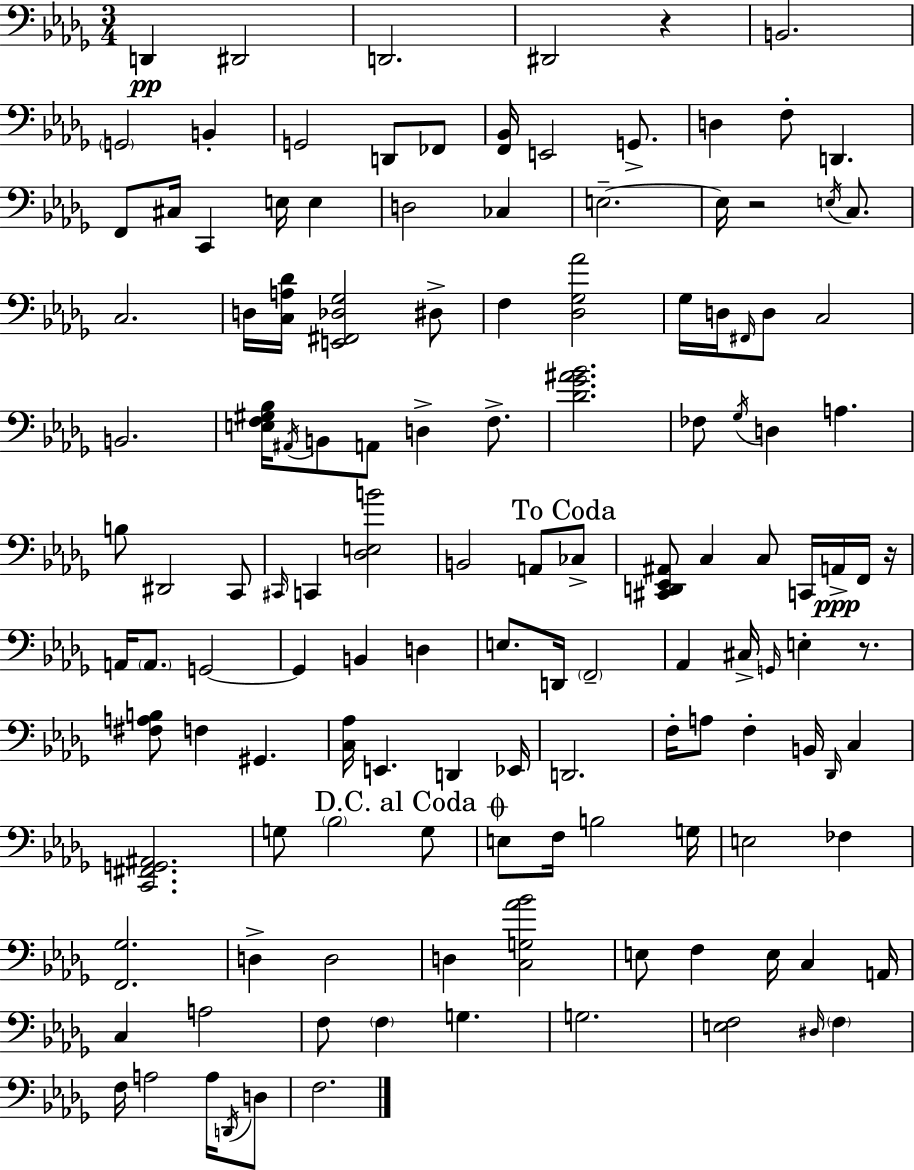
D2/q D#2/h D2/h. D#2/h R/q B2/h. G2/h B2/q G2/h D2/e Fb2/e [F2,Bb2]/s E2/h G2/e. D3/q F3/e D2/q. F2/e C#3/s C2/q E3/s E3/q D3/h Cb3/q E3/h. E3/s R/h {E3/s} C3/e. C3/h. D3/s [C3,A3,Db4]/s [E2,F#2,Db3,Gb3]/h D#3/e F3/q [Db3,Gb3,Ab4]/h Gb3/s D3/s {F#2/s} D3/e C3/h B2/h. [E3,F3,G#3,Bb3]/s {A#2/s} B2/e A2/e D3/q F3/e. [Db4,Gb4,A#4,Bb4]/h. Fb3/e {Gb3/s} D3/q A3/q. B3/e D#2/h C2/e {C#2/s} C2/q [Db3,E3,B4]/h B2/h A2/e Cb3/e [C#2,D2,Eb2,A#2]/e C3/q C3/e C2/s A2/s F2/s R/s A2/s A2/e. G2/h G2/q B2/q D3/q E3/e. D2/s F2/h Ab2/q C#3/s {G2/s} E3/q R/e. [F#3,A3,B3]/e F3/q G#2/q. [C3,Ab3]/s E2/q. D2/q Eb2/s D2/h. F3/s A3/e F3/q B2/s {Db2/s} C3/q [C2,F#2,G2,A#2]/h. G3/e Bb3/h G3/e E3/e F3/s B3/h G3/s E3/h Fb3/q [F2,Gb3]/h. D3/q D3/h D3/q [C3,G3,Ab4,Bb4]/h E3/e F3/q E3/s C3/q A2/s C3/q A3/h F3/e F3/q G3/q. G3/h. [E3,F3]/h {D#3/s} F3/q F3/s A3/h A3/s {D2/s} D3/e F3/h.